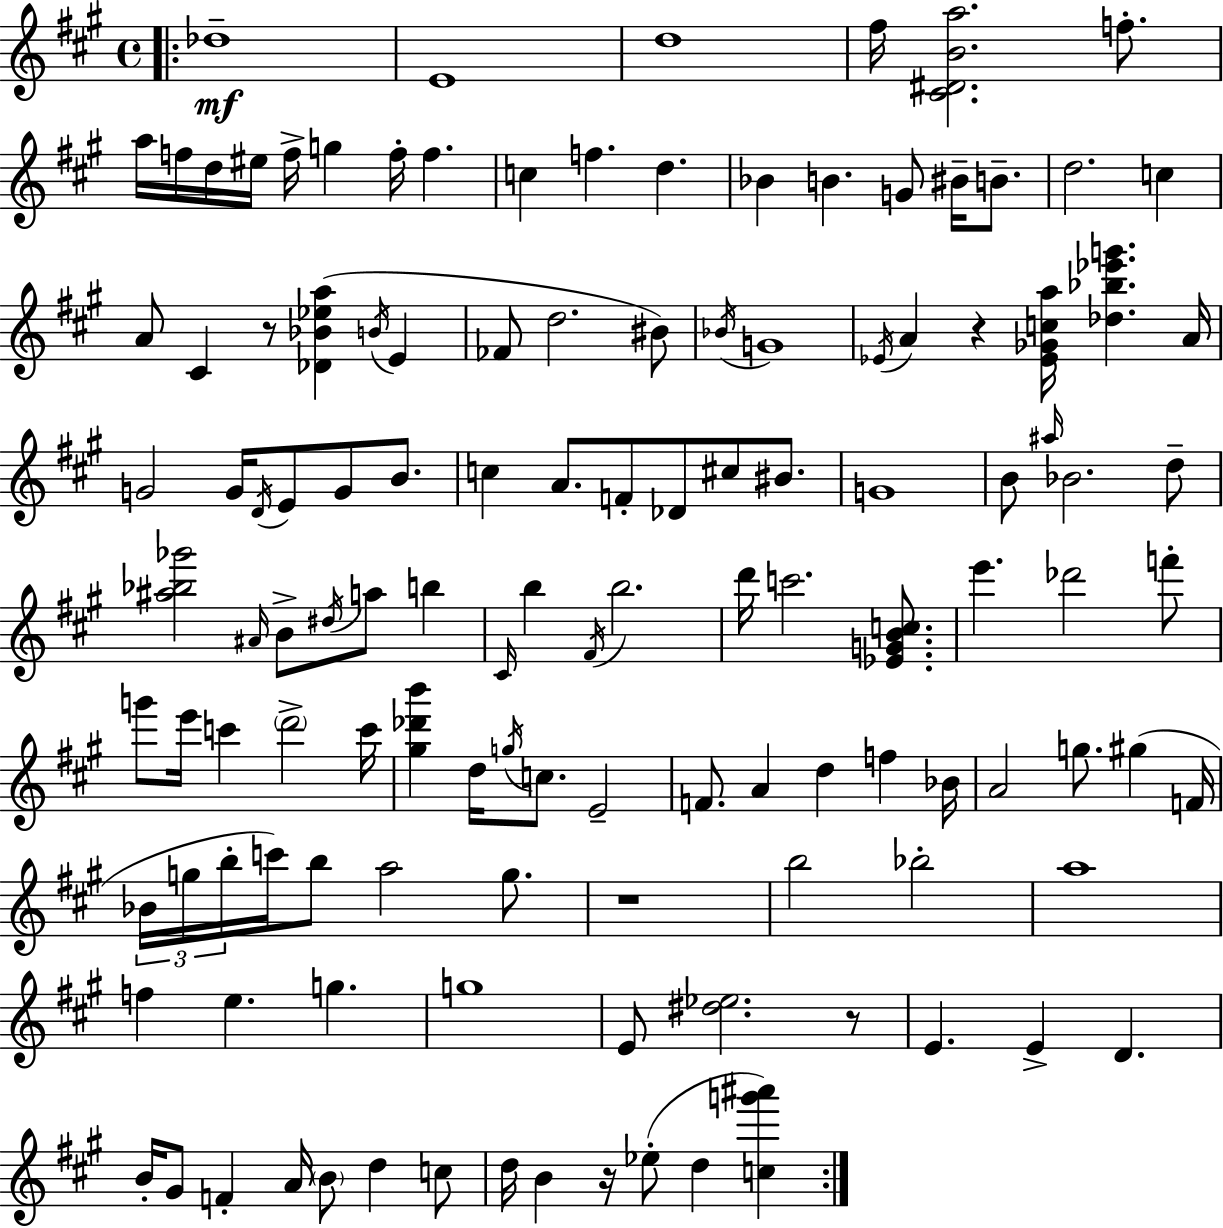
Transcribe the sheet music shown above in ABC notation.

X:1
T:
M:C
L:1/8
K:A
|: !mf!!tenuto!_d8 | E8 | d8 | f/2 [C^DBa]6 .=f3/2 |
a/2 =f/2 d/2 ^e/2 !accent!=f/2 =g2 .=f/2 =f3 | =c2 =f3 d3 | _B2 =B3 =G !tenuto!^B/2 !tenuto!=B3/2 | d6 =c2 |
A C2 z ([_D_B_ea]2 {/=B/2} =E2 | _F d6 ^B) | {/_B/2} =G8 | {/_E/2} A2 z2 [_E_G=ca]/2 [_d_b_e'=g']3 A/2 |
=G4 =G/2 {/D/2} E =G B3/2 | =c2 A3/2 .=F _D ^c ^B3/2 | =G8 | B {^a/2} _B6 !tenuto!d |
[^a_b_g']4 {^A/2} !accent!=B {/^d/2} =a =b2 | {C/2} b2 {/F/2} b6 | d'/2 =c'6 [_E=GB=c]3/2 | e'3 _d'4 .=f' |
=g' e'/2 =c'2 !accent!d'4 =c'/2 | [g_d'b']2 =d/2 {/=g/2} =c3/2 !tenuto!E4 | =F3/2 A2 d2 =f2 _B/2 | A4 =g3/2 (^g2 =F/2 |
(3_B/2 =g/2 .=b/2 =c'/2) =b a4 =g3/2 | z8 | b4 ._b4 | a8 |
=f2 e3 =g3 | =g8 | E [^d_e]6 z | E3 !accent!E2 D3 |
.B/2 G .=F2 A/2 B d2 =c | d/2 B2 z/2 (._e d2 [=c=g'^a']2) :|